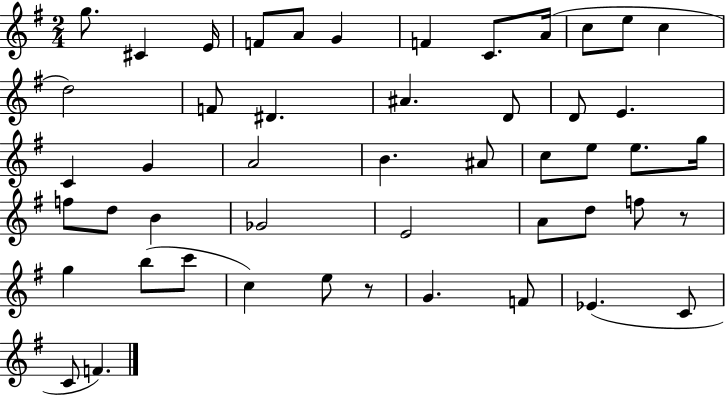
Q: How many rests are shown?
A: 2